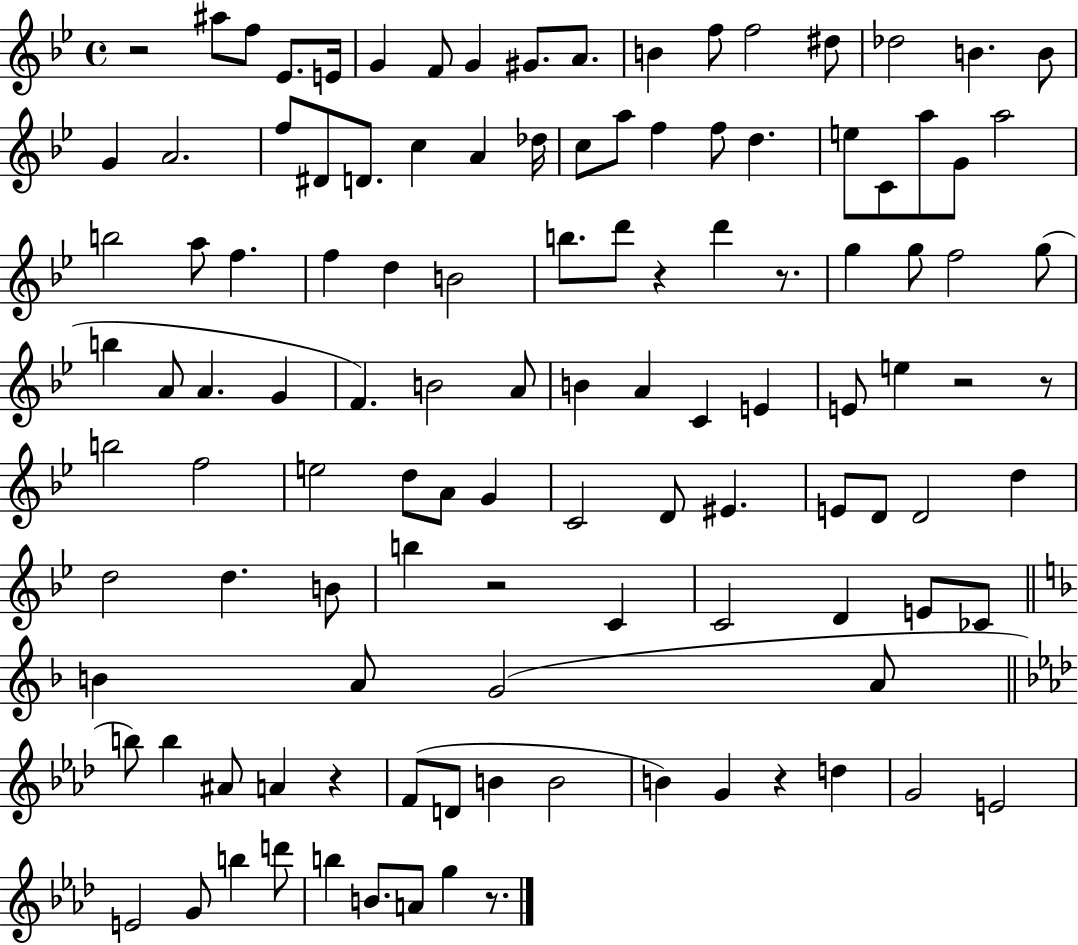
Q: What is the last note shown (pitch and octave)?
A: G5